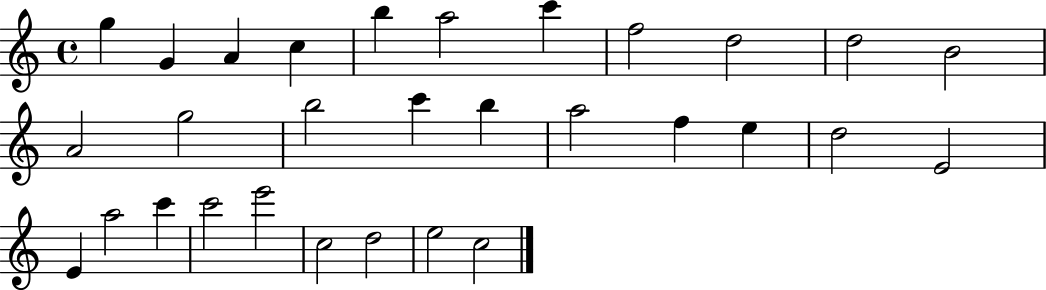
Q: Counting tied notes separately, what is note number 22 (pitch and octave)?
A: E4